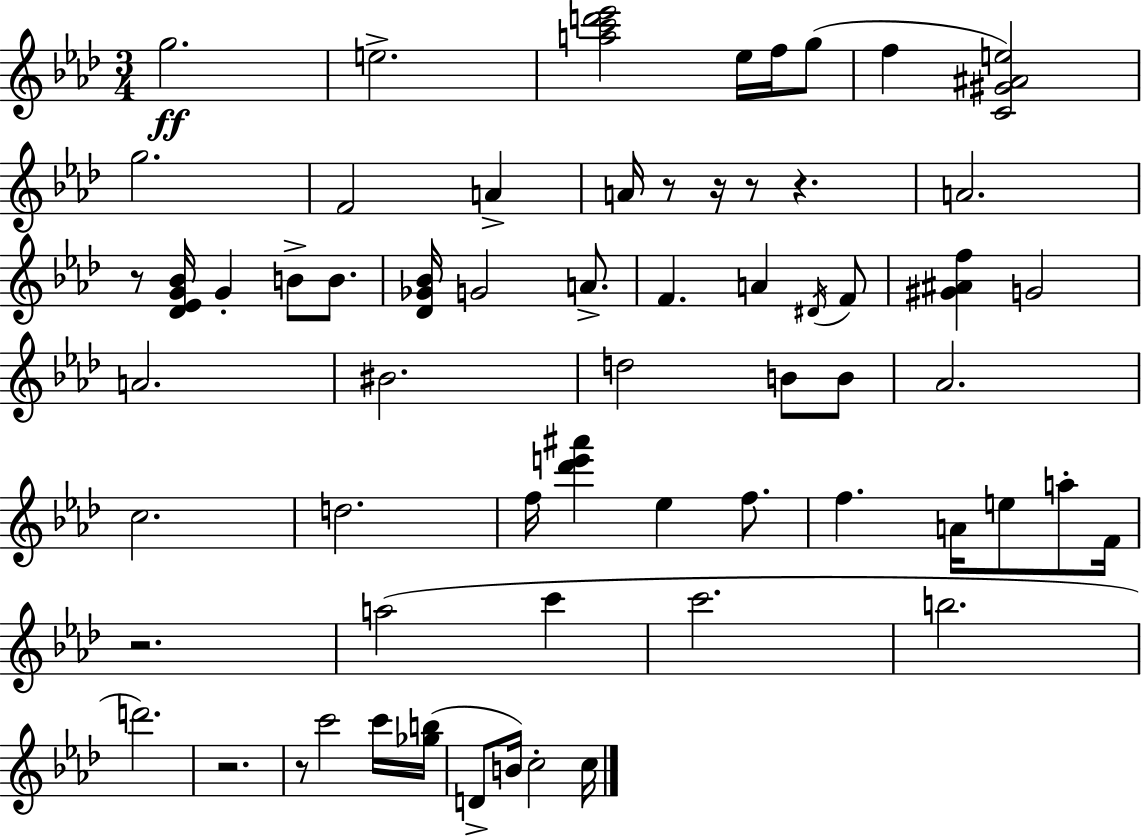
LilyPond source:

{
  \clef treble
  \numericTimeSignature
  \time 3/4
  \key aes \major
  g''2.\ff | e''2.-> | <a'' c''' d''' ees'''>2 ees''16 f''16 g''8( | f''4 <c' gis' ais' e''>2) | \break g''2. | f'2 a'4-> | a'16 r8 r16 r8 r4. | a'2. | \break r8 <des' ees' g' bes'>16 g'4-. b'8-> b'8. | <des' ges' bes'>16 g'2 a'8.-> | f'4. a'4 \acciaccatura { dis'16 } f'8 | <gis' ais' f''>4 g'2 | \break a'2. | bis'2. | d''2 b'8 b'8 | aes'2. | \break c''2. | d''2. | f''16 <des''' e''' ais'''>4 ees''4 f''8. | f''4. a'16 e''8 a''8-. f'16 | \break r2. | a''2( c'''4 | c'''2. | b''2. | \break d'''2.) | r2. | r8 c'''2 c'''16 <ges'' b''>16( | d'8-> b'16) c''2-. c''16 | \break \bar "|."
}